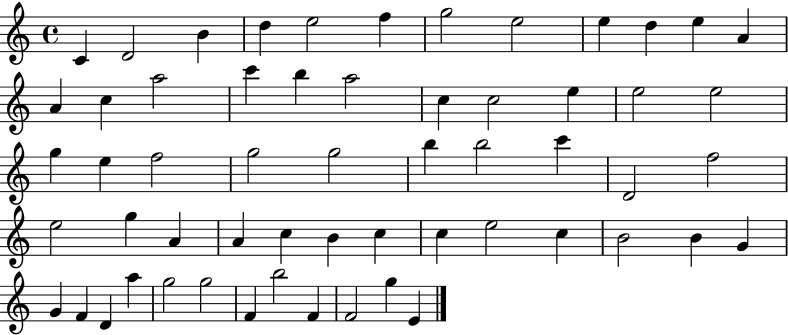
{
  \clef treble
  \time 4/4
  \defaultTimeSignature
  \key c \major
  c'4 d'2 b'4 | d''4 e''2 f''4 | g''2 e''2 | e''4 d''4 e''4 a'4 | \break a'4 c''4 a''2 | c'''4 b''4 a''2 | c''4 c''2 e''4 | e''2 e''2 | \break g''4 e''4 f''2 | g''2 g''2 | b''4 b''2 c'''4 | d'2 f''2 | \break e''2 g''4 a'4 | a'4 c''4 b'4 c''4 | c''4 e''2 c''4 | b'2 b'4 g'4 | \break g'4 f'4 d'4 a''4 | g''2 g''2 | f'4 b''2 f'4 | f'2 g''4 e'4 | \break \bar "|."
}